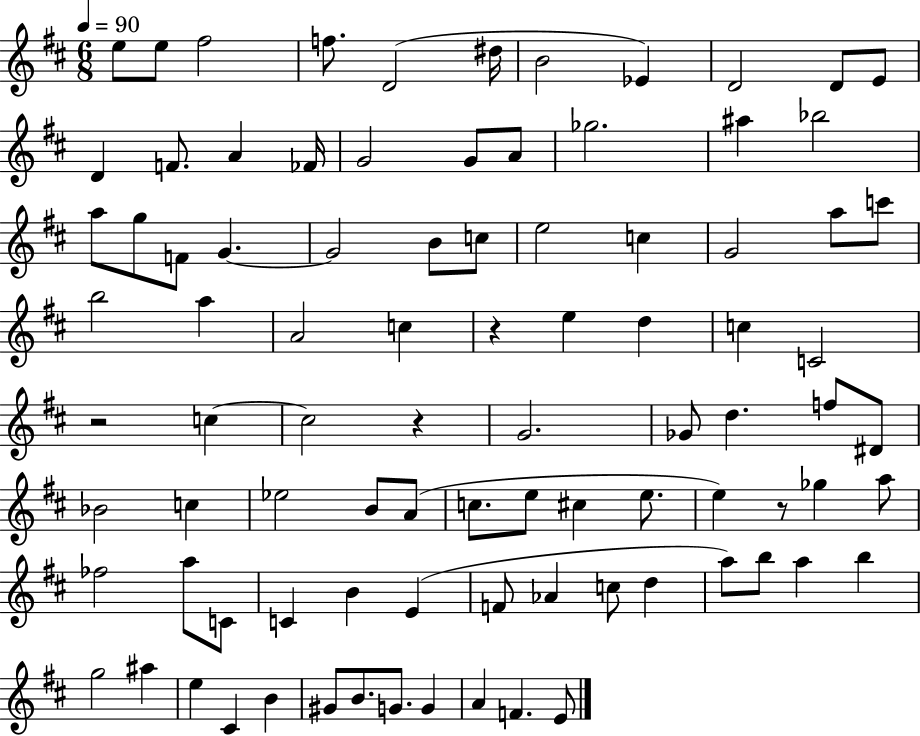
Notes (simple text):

E5/e E5/e F#5/h F5/e. D4/h D#5/s B4/h Eb4/q D4/h D4/e E4/e D4/q F4/e. A4/q Fb4/s G4/h G4/e A4/e Gb5/h. A#5/q Bb5/h A5/e G5/e F4/e G4/q. G4/h B4/e C5/e E5/h C5/q G4/h A5/e C6/e B5/h A5/q A4/h C5/q R/q E5/q D5/q C5/q C4/h R/h C5/q C5/h R/q G4/h. Gb4/e D5/q. F5/e D#4/e Bb4/h C5/q Eb5/h B4/e A4/e C5/e. E5/e C#5/q E5/e. E5/q R/e Gb5/q A5/e Fb5/h A5/e C4/e C4/q B4/q E4/q F4/e Ab4/q C5/e D5/q A5/e B5/e A5/q B5/q G5/h A#5/q E5/q C#4/q B4/q G#4/e B4/e. G4/e. G4/q A4/q F4/q. E4/e